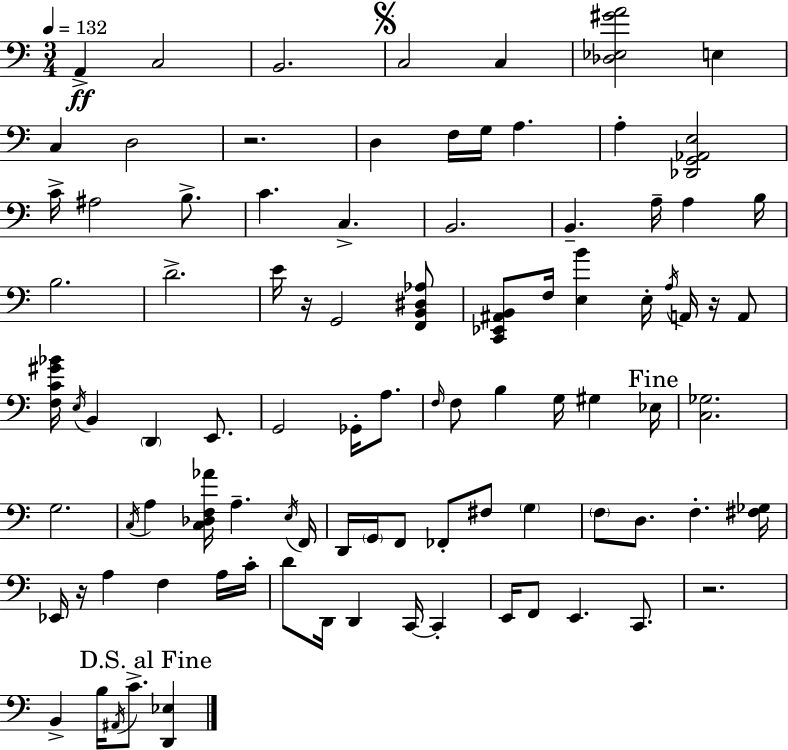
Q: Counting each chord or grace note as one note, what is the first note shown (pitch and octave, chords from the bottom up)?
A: A2